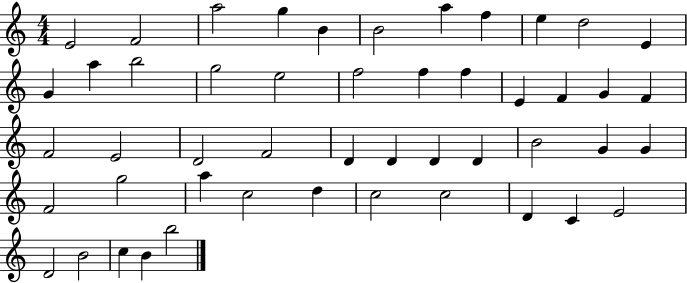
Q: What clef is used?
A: treble